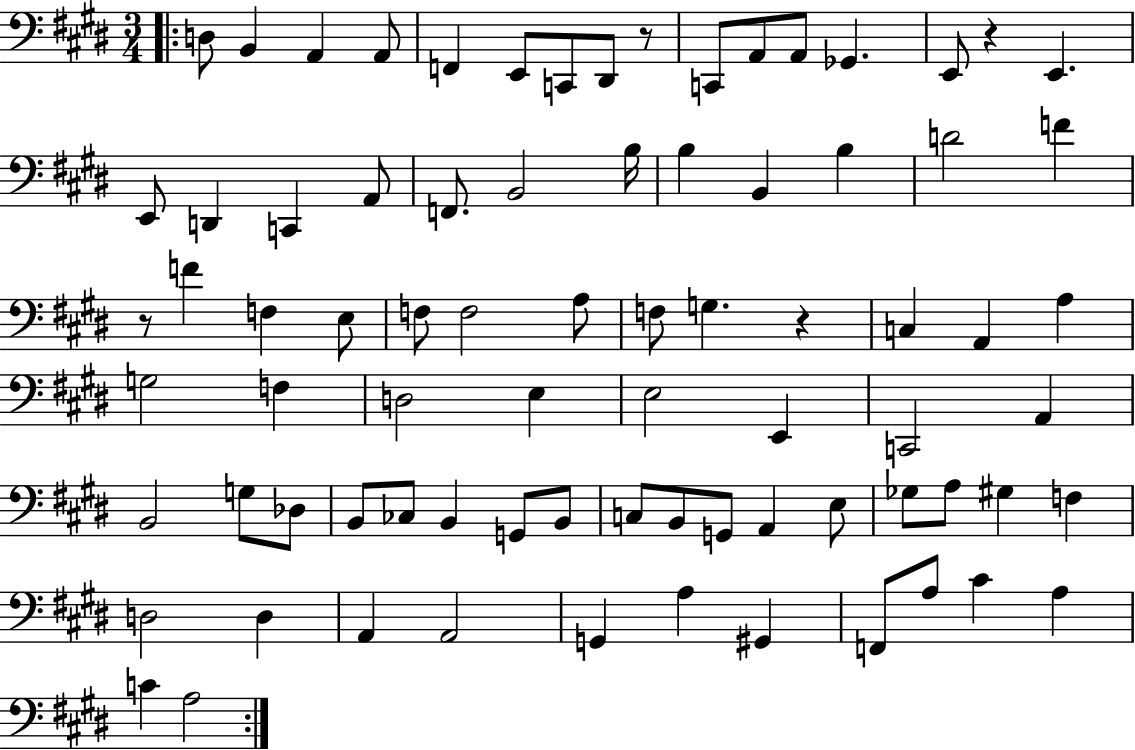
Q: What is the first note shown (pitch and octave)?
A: D3